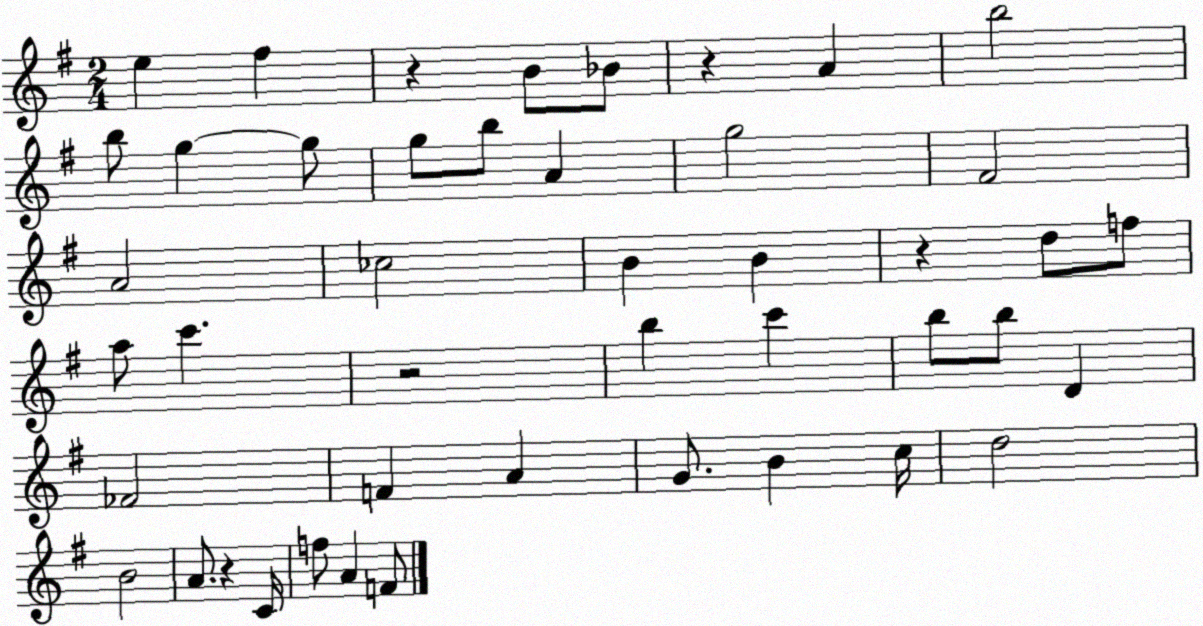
X:1
T:
M:2/4
L:1/8
K:G
e2 f2 | z2 B _B | z2 A2 | b4 |
b g2- g | g b A2 | g4 | F4 |
A4 | _c4 | B2 B2 | z2 d =f |
a c'3 | z4 | b2 c'2 | b b D2 |
_F4 | =F2 A2 | G3/2 B2 c/2 | d4 |
B4 | A3/2 z2 C/2 | =f A2 =F |]